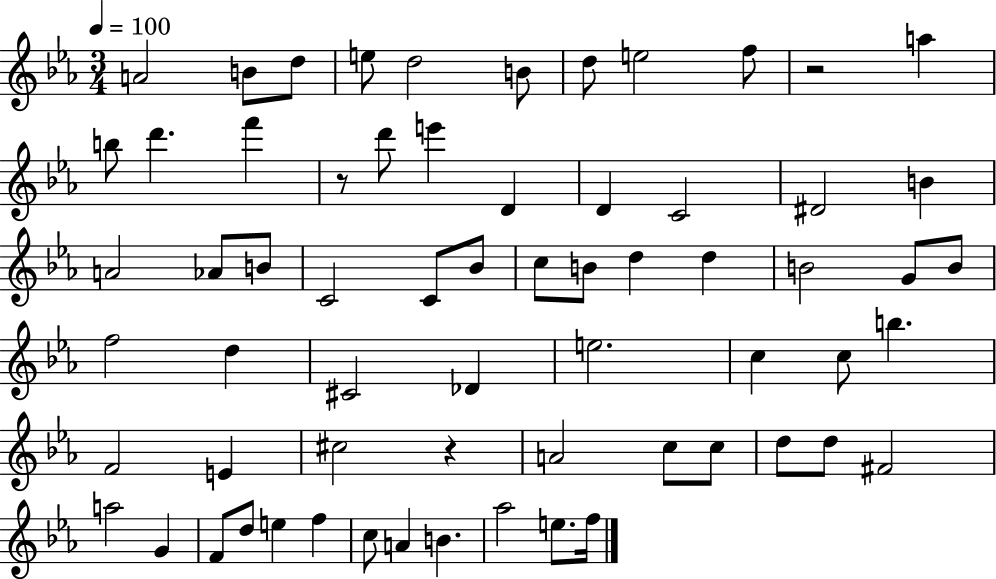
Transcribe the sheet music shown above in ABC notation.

X:1
T:
M:3/4
L:1/8
Q:1/4=100
K:Eb
=A4 =B d | =e d4 =B | d =e4 f | z4 =a2 |
=b d'3 f'2 | z d' =e'2 D2 | D2 C4 | ^D4 =B2 |
=A4 _A =B | C4 C B | c =B d2 d2 | =B4 G =B |
f4 d2 | ^C4 _D2 | =e6 | c2 c =b3 |
F4 =E2 | ^c4 z2 | =A4 c c | d d ^F4 |
=a4 G2 | F d =e2 f2 | c =A2 =B3 | a4 =e3/2 f/2 |]